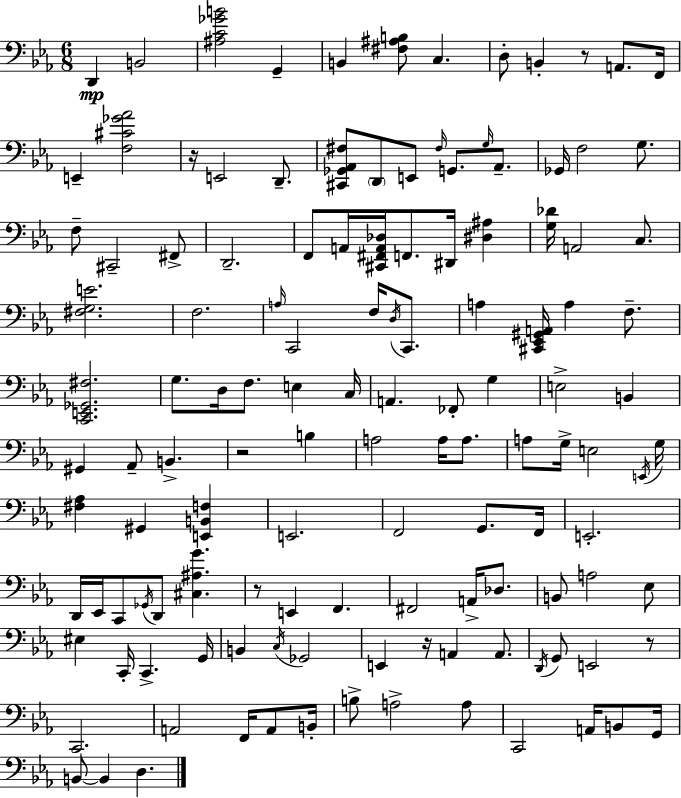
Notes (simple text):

D2/q B2/h [A#3,C4,Gb4,B4]/h G2/q B2/q [F#3,A#3,B3]/e C3/q. D3/e B2/q R/e A2/e. F2/s E2/q [F3,C#4,Gb4,Ab4]/h R/s E2/h D2/e. [C#2,Gb2,Ab2,F#3]/e D2/e E2/e {F#3/s} G2/e. {G3/s} Ab2/e. Gb2/s F3/h G3/e. F3/e C#2/h F#2/e D2/h. F2/e A2/s [C#2,F#2,A2,Db3]/s F2/e. D#2/s [D#3,A#3]/q [G3,Db4]/s A2/h C3/e. [F#3,G3,E4]/h. F3/h. {A3/s} C2/h F3/s {D3/s} C2/e. A3/q [C#2,Eb2,G#2,A2]/s A3/q F3/e. [C2,E2,Gb2,F#3]/h. G3/e. D3/s F3/e. E3/q C3/s A2/q. Fb2/e G3/q E3/h B2/q G#2/q Ab2/e B2/q. R/h B3/q A3/h A3/s A3/e. A3/e G3/s E3/h {E2/s} G3/s [F#3,Ab3]/q G#2/q [E2,B2,F3]/q E2/h. F2/h G2/e. F2/s E2/h. D2/s Eb2/s C2/e {Gb2/s} D2/e [C#3,A#3,G4]/q. R/e E2/q F2/q. F#2/h A2/s Db3/e. B2/e A3/h Eb3/e E#3/q C2/s C2/q. G2/s B2/q {C3/s} Gb2/h E2/q R/s A2/q A2/e. {D2/s} G2/e E2/h R/e C2/h. A2/h F2/s A2/e B2/s B3/e A3/h A3/e C2/h A2/s B2/e G2/s B2/e B2/q D3/q.